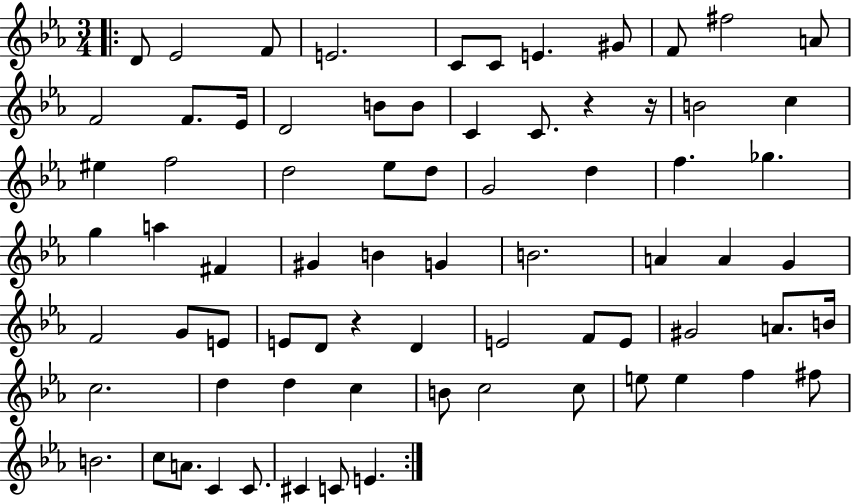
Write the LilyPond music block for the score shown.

{
  \clef treble
  \numericTimeSignature
  \time 3/4
  \key ees \major
  \repeat volta 2 { \bar ".|:" d'8 ees'2 f'8 | e'2. | c'8 c'8 e'4. gis'8 | f'8 fis''2 a'8 | \break f'2 f'8. ees'16 | d'2 b'8 b'8 | c'4 c'8. r4 r16 | b'2 c''4 | \break eis''4 f''2 | d''2 ees''8 d''8 | g'2 d''4 | f''4. ges''4. | \break g''4 a''4 fis'4 | gis'4 b'4 g'4 | b'2. | a'4 a'4 g'4 | \break f'2 g'8 e'8 | e'8 d'8 r4 d'4 | e'2 f'8 e'8 | gis'2 a'8. b'16 | \break c''2. | d''4 d''4 c''4 | b'8 c''2 c''8 | e''8 e''4 f''4 fis''8 | \break b'2. | c''8 a'8. c'4 c'8. | cis'4 c'8 e'4. | }
}